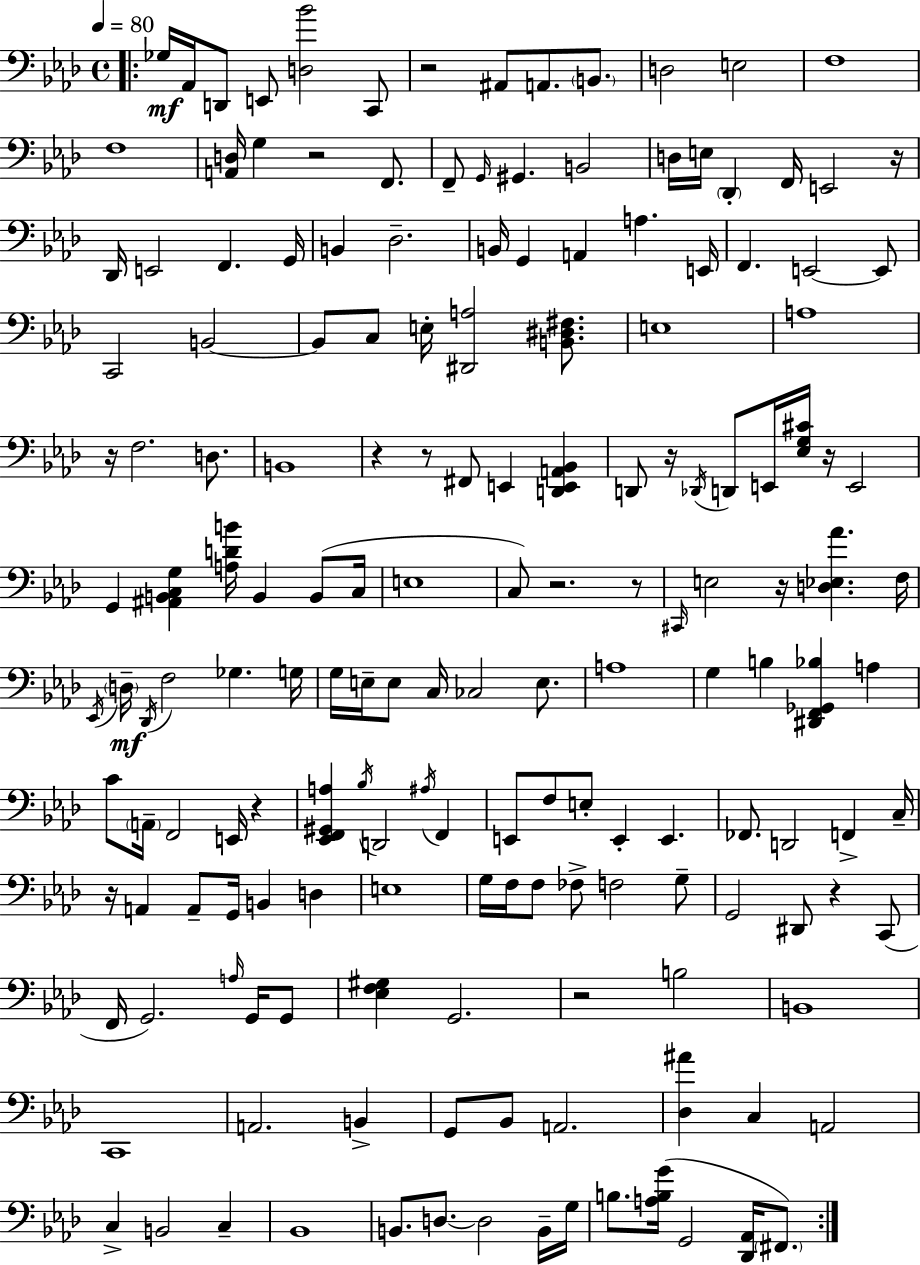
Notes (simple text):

Gb3/s Ab2/s D2/e E2/e [D3,Bb4]/h C2/e R/h A#2/e A2/e. B2/e. D3/h E3/h F3/w F3/w [A2,D3]/s G3/q R/h F2/e. F2/e {G2/s} G#2/q. B2/h D3/s E3/s Db2/q F2/s E2/h R/s Db2/s E2/h F2/q. G2/s B2/q Db3/h. B2/s G2/q A2/q A3/q. E2/s F2/q. E2/h E2/e C2/h B2/h B2/e C3/e E3/s [D#2,A3]/h [B2,D#3,F#3]/e. E3/w A3/w R/s F3/h. D3/e. B2/w R/q R/e F#2/e E2/q [D2,E2,A2,Bb2]/q D2/e R/s {Db2/s} D2/e E2/s [Eb3,G3,C#4]/s R/s E2/h G2/q [A#2,B2,C3,G3]/q [A3,D4,B4]/s B2/q B2/e C3/s E3/w C3/e R/h. R/e {C#2/s} E3/h R/s [D3,Eb3,Ab4]/q. F3/s {Eb2/s} D3/s {Db2/s} F3/h Gb3/q. G3/s G3/s E3/s E3/e C3/s Cb3/h E3/e. A3/w G3/q B3/q [D#2,F2,Gb2,Bb3]/q A3/q C4/e A2/s F2/h E2/s R/q [Eb2,F2,G#2,A3]/q {Bb3/s} D2/h {A#3/s} F2/q E2/e F3/e E3/e E2/q E2/q. Fb2/e. D2/h F2/q C3/s R/s A2/q A2/e G2/s B2/q D3/q E3/w G3/s F3/s F3/e Fb3/e F3/h G3/e G2/h D#2/e R/q C2/e F2/s G2/h. {A3/s} G2/s G2/e [Eb3,F3,G#3]/q G2/h. R/h B3/h B2/w C2/w A2/h. B2/q G2/e Bb2/e A2/h. [Db3,A#4]/q C3/q A2/h C3/q B2/h C3/q Bb2/w B2/e. D3/e. D3/h B2/s G3/s B3/e. [A3,B3,G4]/s G2/h [Db2,Ab2]/s F#2/e.